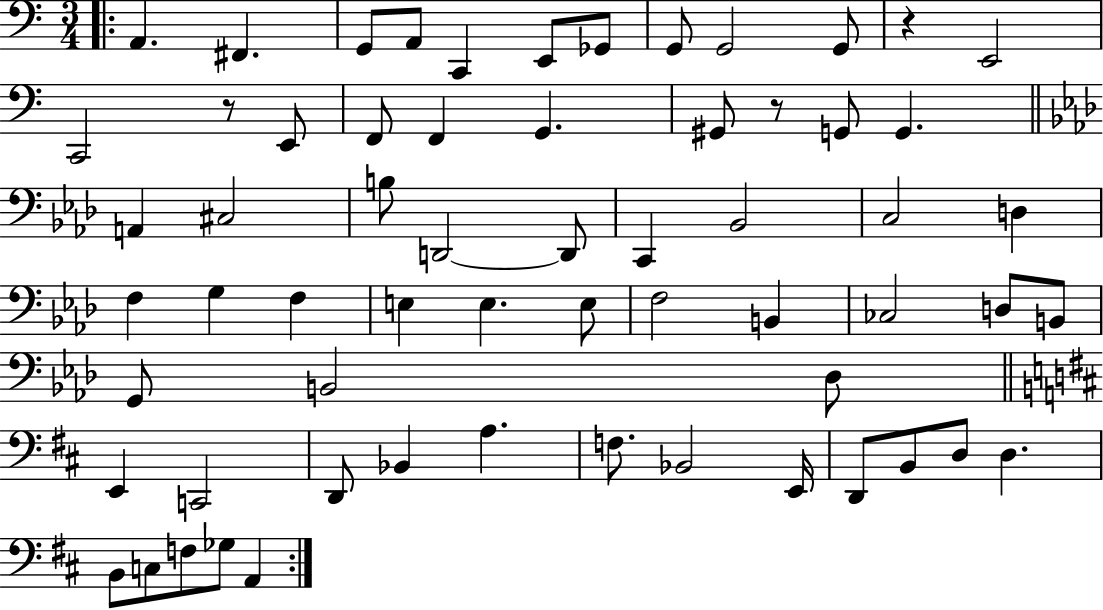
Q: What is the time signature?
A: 3/4